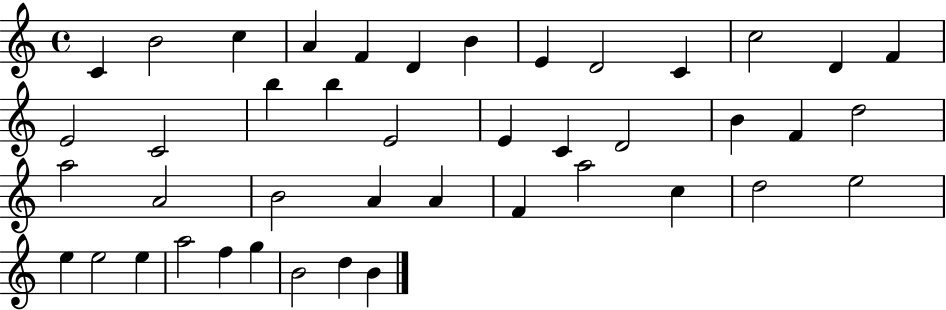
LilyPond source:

{
  \clef treble
  \time 4/4
  \defaultTimeSignature
  \key c \major
  c'4 b'2 c''4 | a'4 f'4 d'4 b'4 | e'4 d'2 c'4 | c''2 d'4 f'4 | \break e'2 c'2 | b''4 b''4 e'2 | e'4 c'4 d'2 | b'4 f'4 d''2 | \break a''2 a'2 | b'2 a'4 a'4 | f'4 a''2 c''4 | d''2 e''2 | \break e''4 e''2 e''4 | a''2 f''4 g''4 | b'2 d''4 b'4 | \bar "|."
}